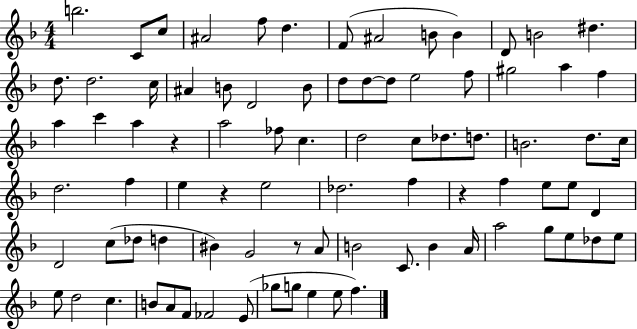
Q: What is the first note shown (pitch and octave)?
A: B5